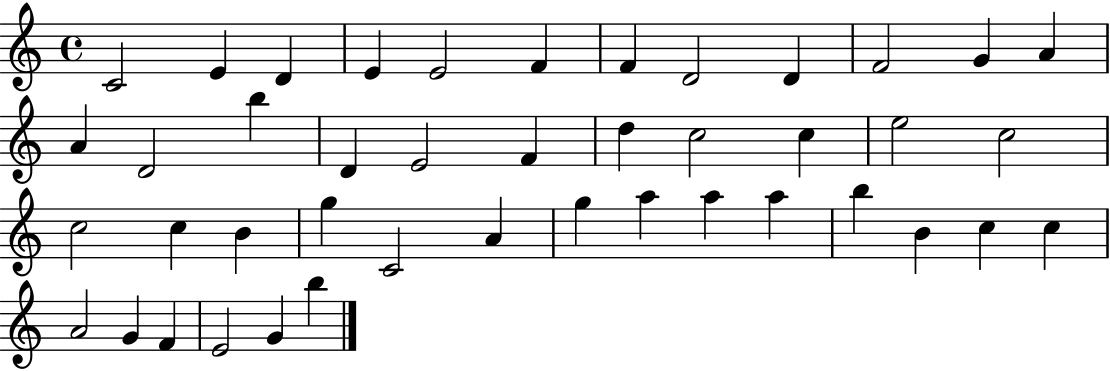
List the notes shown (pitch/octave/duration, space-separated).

C4/h E4/q D4/q E4/q E4/h F4/q F4/q D4/h D4/q F4/h G4/q A4/q A4/q D4/h B5/q D4/q E4/h F4/q D5/q C5/h C5/q E5/h C5/h C5/h C5/q B4/q G5/q C4/h A4/q G5/q A5/q A5/q A5/q B5/q B4/q C5/q C5/q A4/h G4/q F4/q E4/h G4/q B5/q